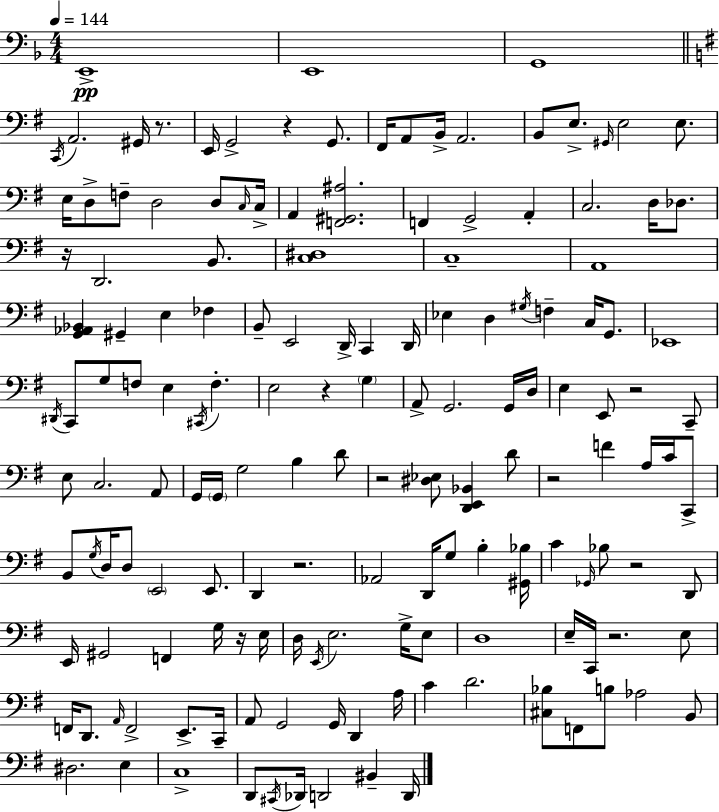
{
  \clef bass
  \numericTimeSignature
  \time 4/4
  \key f \major
  \tempo 4 = 144
  e,1->\pp | e,1 | g,1 | \bar "||" \break \key g \major \acciaccatura { c,16 } a,2. gis,16 r8. | e,16 g,2-> r4 g,8. | fis,16 a,8 b,16-> a,2. | b,8 e8.-> \grace { gis,16 } e2 e8. | \break e16 d8-> f8-- d2 d8 \grace { c16 } c16-> | a,4 <f, gis, ais>2. | f,4 g,2-> a,4-. | c2. d16 des8. | \break r16 d,2. b,8. | <c dis>1 | c1-- | a,1 | \break <g, aes, bes,>4 gis,4-- e4 fes4 | b,8-- e,2 d,16-> c,4 d,16 | ees4 d4 \acciaccatura { gis16 } f4-- c16 g,8. | ees,1 | \break \acciaccatura { dis,16 } c,8 g8 f8 e4 \acciaccatura { cis,16 } f4.-. | e2 r4 \parenthesize g4 | a,8-> g,2. g,16 d16 | e4 e,8 r2 c,8-- | \break e8 c2. a,8 | g,16 \parenthesize g,16 g2 b4 d'8 | r2 <dis ees>8 <d, e, bes,>4 d'8 | r2 f'4 a16 c'16 c,8-> | \break b,8 \acciaccatura { g16 } d16 d8 \parenthesize e,2 e,8. | d,4 r2. | aes,2 d,16 g8 b4-. <gis, bes>16 | c'4 \grace { ges,16 } bes8 r2 d,8 | \break e,16 gis,2 f,4 g16 r16 e16 | d16 \acciaccatura { e,16 } e2. g16-> e8 | d1 | e16-- c,16 r2. e8 | \break f,16 d,8. \grace { a,16 } f,2-> e,8.-> c,16-- | a,8 g,2 g,16 d,4 a16 | c'4 d'2. | <cis bes>8 f,8 b8 aes2 b,8 | \break dis2. e4 | c1-> | d,8 \acciaccatura { cis,16 } des,16 d,2 bis,4-- d,16 | \bar "|."
}